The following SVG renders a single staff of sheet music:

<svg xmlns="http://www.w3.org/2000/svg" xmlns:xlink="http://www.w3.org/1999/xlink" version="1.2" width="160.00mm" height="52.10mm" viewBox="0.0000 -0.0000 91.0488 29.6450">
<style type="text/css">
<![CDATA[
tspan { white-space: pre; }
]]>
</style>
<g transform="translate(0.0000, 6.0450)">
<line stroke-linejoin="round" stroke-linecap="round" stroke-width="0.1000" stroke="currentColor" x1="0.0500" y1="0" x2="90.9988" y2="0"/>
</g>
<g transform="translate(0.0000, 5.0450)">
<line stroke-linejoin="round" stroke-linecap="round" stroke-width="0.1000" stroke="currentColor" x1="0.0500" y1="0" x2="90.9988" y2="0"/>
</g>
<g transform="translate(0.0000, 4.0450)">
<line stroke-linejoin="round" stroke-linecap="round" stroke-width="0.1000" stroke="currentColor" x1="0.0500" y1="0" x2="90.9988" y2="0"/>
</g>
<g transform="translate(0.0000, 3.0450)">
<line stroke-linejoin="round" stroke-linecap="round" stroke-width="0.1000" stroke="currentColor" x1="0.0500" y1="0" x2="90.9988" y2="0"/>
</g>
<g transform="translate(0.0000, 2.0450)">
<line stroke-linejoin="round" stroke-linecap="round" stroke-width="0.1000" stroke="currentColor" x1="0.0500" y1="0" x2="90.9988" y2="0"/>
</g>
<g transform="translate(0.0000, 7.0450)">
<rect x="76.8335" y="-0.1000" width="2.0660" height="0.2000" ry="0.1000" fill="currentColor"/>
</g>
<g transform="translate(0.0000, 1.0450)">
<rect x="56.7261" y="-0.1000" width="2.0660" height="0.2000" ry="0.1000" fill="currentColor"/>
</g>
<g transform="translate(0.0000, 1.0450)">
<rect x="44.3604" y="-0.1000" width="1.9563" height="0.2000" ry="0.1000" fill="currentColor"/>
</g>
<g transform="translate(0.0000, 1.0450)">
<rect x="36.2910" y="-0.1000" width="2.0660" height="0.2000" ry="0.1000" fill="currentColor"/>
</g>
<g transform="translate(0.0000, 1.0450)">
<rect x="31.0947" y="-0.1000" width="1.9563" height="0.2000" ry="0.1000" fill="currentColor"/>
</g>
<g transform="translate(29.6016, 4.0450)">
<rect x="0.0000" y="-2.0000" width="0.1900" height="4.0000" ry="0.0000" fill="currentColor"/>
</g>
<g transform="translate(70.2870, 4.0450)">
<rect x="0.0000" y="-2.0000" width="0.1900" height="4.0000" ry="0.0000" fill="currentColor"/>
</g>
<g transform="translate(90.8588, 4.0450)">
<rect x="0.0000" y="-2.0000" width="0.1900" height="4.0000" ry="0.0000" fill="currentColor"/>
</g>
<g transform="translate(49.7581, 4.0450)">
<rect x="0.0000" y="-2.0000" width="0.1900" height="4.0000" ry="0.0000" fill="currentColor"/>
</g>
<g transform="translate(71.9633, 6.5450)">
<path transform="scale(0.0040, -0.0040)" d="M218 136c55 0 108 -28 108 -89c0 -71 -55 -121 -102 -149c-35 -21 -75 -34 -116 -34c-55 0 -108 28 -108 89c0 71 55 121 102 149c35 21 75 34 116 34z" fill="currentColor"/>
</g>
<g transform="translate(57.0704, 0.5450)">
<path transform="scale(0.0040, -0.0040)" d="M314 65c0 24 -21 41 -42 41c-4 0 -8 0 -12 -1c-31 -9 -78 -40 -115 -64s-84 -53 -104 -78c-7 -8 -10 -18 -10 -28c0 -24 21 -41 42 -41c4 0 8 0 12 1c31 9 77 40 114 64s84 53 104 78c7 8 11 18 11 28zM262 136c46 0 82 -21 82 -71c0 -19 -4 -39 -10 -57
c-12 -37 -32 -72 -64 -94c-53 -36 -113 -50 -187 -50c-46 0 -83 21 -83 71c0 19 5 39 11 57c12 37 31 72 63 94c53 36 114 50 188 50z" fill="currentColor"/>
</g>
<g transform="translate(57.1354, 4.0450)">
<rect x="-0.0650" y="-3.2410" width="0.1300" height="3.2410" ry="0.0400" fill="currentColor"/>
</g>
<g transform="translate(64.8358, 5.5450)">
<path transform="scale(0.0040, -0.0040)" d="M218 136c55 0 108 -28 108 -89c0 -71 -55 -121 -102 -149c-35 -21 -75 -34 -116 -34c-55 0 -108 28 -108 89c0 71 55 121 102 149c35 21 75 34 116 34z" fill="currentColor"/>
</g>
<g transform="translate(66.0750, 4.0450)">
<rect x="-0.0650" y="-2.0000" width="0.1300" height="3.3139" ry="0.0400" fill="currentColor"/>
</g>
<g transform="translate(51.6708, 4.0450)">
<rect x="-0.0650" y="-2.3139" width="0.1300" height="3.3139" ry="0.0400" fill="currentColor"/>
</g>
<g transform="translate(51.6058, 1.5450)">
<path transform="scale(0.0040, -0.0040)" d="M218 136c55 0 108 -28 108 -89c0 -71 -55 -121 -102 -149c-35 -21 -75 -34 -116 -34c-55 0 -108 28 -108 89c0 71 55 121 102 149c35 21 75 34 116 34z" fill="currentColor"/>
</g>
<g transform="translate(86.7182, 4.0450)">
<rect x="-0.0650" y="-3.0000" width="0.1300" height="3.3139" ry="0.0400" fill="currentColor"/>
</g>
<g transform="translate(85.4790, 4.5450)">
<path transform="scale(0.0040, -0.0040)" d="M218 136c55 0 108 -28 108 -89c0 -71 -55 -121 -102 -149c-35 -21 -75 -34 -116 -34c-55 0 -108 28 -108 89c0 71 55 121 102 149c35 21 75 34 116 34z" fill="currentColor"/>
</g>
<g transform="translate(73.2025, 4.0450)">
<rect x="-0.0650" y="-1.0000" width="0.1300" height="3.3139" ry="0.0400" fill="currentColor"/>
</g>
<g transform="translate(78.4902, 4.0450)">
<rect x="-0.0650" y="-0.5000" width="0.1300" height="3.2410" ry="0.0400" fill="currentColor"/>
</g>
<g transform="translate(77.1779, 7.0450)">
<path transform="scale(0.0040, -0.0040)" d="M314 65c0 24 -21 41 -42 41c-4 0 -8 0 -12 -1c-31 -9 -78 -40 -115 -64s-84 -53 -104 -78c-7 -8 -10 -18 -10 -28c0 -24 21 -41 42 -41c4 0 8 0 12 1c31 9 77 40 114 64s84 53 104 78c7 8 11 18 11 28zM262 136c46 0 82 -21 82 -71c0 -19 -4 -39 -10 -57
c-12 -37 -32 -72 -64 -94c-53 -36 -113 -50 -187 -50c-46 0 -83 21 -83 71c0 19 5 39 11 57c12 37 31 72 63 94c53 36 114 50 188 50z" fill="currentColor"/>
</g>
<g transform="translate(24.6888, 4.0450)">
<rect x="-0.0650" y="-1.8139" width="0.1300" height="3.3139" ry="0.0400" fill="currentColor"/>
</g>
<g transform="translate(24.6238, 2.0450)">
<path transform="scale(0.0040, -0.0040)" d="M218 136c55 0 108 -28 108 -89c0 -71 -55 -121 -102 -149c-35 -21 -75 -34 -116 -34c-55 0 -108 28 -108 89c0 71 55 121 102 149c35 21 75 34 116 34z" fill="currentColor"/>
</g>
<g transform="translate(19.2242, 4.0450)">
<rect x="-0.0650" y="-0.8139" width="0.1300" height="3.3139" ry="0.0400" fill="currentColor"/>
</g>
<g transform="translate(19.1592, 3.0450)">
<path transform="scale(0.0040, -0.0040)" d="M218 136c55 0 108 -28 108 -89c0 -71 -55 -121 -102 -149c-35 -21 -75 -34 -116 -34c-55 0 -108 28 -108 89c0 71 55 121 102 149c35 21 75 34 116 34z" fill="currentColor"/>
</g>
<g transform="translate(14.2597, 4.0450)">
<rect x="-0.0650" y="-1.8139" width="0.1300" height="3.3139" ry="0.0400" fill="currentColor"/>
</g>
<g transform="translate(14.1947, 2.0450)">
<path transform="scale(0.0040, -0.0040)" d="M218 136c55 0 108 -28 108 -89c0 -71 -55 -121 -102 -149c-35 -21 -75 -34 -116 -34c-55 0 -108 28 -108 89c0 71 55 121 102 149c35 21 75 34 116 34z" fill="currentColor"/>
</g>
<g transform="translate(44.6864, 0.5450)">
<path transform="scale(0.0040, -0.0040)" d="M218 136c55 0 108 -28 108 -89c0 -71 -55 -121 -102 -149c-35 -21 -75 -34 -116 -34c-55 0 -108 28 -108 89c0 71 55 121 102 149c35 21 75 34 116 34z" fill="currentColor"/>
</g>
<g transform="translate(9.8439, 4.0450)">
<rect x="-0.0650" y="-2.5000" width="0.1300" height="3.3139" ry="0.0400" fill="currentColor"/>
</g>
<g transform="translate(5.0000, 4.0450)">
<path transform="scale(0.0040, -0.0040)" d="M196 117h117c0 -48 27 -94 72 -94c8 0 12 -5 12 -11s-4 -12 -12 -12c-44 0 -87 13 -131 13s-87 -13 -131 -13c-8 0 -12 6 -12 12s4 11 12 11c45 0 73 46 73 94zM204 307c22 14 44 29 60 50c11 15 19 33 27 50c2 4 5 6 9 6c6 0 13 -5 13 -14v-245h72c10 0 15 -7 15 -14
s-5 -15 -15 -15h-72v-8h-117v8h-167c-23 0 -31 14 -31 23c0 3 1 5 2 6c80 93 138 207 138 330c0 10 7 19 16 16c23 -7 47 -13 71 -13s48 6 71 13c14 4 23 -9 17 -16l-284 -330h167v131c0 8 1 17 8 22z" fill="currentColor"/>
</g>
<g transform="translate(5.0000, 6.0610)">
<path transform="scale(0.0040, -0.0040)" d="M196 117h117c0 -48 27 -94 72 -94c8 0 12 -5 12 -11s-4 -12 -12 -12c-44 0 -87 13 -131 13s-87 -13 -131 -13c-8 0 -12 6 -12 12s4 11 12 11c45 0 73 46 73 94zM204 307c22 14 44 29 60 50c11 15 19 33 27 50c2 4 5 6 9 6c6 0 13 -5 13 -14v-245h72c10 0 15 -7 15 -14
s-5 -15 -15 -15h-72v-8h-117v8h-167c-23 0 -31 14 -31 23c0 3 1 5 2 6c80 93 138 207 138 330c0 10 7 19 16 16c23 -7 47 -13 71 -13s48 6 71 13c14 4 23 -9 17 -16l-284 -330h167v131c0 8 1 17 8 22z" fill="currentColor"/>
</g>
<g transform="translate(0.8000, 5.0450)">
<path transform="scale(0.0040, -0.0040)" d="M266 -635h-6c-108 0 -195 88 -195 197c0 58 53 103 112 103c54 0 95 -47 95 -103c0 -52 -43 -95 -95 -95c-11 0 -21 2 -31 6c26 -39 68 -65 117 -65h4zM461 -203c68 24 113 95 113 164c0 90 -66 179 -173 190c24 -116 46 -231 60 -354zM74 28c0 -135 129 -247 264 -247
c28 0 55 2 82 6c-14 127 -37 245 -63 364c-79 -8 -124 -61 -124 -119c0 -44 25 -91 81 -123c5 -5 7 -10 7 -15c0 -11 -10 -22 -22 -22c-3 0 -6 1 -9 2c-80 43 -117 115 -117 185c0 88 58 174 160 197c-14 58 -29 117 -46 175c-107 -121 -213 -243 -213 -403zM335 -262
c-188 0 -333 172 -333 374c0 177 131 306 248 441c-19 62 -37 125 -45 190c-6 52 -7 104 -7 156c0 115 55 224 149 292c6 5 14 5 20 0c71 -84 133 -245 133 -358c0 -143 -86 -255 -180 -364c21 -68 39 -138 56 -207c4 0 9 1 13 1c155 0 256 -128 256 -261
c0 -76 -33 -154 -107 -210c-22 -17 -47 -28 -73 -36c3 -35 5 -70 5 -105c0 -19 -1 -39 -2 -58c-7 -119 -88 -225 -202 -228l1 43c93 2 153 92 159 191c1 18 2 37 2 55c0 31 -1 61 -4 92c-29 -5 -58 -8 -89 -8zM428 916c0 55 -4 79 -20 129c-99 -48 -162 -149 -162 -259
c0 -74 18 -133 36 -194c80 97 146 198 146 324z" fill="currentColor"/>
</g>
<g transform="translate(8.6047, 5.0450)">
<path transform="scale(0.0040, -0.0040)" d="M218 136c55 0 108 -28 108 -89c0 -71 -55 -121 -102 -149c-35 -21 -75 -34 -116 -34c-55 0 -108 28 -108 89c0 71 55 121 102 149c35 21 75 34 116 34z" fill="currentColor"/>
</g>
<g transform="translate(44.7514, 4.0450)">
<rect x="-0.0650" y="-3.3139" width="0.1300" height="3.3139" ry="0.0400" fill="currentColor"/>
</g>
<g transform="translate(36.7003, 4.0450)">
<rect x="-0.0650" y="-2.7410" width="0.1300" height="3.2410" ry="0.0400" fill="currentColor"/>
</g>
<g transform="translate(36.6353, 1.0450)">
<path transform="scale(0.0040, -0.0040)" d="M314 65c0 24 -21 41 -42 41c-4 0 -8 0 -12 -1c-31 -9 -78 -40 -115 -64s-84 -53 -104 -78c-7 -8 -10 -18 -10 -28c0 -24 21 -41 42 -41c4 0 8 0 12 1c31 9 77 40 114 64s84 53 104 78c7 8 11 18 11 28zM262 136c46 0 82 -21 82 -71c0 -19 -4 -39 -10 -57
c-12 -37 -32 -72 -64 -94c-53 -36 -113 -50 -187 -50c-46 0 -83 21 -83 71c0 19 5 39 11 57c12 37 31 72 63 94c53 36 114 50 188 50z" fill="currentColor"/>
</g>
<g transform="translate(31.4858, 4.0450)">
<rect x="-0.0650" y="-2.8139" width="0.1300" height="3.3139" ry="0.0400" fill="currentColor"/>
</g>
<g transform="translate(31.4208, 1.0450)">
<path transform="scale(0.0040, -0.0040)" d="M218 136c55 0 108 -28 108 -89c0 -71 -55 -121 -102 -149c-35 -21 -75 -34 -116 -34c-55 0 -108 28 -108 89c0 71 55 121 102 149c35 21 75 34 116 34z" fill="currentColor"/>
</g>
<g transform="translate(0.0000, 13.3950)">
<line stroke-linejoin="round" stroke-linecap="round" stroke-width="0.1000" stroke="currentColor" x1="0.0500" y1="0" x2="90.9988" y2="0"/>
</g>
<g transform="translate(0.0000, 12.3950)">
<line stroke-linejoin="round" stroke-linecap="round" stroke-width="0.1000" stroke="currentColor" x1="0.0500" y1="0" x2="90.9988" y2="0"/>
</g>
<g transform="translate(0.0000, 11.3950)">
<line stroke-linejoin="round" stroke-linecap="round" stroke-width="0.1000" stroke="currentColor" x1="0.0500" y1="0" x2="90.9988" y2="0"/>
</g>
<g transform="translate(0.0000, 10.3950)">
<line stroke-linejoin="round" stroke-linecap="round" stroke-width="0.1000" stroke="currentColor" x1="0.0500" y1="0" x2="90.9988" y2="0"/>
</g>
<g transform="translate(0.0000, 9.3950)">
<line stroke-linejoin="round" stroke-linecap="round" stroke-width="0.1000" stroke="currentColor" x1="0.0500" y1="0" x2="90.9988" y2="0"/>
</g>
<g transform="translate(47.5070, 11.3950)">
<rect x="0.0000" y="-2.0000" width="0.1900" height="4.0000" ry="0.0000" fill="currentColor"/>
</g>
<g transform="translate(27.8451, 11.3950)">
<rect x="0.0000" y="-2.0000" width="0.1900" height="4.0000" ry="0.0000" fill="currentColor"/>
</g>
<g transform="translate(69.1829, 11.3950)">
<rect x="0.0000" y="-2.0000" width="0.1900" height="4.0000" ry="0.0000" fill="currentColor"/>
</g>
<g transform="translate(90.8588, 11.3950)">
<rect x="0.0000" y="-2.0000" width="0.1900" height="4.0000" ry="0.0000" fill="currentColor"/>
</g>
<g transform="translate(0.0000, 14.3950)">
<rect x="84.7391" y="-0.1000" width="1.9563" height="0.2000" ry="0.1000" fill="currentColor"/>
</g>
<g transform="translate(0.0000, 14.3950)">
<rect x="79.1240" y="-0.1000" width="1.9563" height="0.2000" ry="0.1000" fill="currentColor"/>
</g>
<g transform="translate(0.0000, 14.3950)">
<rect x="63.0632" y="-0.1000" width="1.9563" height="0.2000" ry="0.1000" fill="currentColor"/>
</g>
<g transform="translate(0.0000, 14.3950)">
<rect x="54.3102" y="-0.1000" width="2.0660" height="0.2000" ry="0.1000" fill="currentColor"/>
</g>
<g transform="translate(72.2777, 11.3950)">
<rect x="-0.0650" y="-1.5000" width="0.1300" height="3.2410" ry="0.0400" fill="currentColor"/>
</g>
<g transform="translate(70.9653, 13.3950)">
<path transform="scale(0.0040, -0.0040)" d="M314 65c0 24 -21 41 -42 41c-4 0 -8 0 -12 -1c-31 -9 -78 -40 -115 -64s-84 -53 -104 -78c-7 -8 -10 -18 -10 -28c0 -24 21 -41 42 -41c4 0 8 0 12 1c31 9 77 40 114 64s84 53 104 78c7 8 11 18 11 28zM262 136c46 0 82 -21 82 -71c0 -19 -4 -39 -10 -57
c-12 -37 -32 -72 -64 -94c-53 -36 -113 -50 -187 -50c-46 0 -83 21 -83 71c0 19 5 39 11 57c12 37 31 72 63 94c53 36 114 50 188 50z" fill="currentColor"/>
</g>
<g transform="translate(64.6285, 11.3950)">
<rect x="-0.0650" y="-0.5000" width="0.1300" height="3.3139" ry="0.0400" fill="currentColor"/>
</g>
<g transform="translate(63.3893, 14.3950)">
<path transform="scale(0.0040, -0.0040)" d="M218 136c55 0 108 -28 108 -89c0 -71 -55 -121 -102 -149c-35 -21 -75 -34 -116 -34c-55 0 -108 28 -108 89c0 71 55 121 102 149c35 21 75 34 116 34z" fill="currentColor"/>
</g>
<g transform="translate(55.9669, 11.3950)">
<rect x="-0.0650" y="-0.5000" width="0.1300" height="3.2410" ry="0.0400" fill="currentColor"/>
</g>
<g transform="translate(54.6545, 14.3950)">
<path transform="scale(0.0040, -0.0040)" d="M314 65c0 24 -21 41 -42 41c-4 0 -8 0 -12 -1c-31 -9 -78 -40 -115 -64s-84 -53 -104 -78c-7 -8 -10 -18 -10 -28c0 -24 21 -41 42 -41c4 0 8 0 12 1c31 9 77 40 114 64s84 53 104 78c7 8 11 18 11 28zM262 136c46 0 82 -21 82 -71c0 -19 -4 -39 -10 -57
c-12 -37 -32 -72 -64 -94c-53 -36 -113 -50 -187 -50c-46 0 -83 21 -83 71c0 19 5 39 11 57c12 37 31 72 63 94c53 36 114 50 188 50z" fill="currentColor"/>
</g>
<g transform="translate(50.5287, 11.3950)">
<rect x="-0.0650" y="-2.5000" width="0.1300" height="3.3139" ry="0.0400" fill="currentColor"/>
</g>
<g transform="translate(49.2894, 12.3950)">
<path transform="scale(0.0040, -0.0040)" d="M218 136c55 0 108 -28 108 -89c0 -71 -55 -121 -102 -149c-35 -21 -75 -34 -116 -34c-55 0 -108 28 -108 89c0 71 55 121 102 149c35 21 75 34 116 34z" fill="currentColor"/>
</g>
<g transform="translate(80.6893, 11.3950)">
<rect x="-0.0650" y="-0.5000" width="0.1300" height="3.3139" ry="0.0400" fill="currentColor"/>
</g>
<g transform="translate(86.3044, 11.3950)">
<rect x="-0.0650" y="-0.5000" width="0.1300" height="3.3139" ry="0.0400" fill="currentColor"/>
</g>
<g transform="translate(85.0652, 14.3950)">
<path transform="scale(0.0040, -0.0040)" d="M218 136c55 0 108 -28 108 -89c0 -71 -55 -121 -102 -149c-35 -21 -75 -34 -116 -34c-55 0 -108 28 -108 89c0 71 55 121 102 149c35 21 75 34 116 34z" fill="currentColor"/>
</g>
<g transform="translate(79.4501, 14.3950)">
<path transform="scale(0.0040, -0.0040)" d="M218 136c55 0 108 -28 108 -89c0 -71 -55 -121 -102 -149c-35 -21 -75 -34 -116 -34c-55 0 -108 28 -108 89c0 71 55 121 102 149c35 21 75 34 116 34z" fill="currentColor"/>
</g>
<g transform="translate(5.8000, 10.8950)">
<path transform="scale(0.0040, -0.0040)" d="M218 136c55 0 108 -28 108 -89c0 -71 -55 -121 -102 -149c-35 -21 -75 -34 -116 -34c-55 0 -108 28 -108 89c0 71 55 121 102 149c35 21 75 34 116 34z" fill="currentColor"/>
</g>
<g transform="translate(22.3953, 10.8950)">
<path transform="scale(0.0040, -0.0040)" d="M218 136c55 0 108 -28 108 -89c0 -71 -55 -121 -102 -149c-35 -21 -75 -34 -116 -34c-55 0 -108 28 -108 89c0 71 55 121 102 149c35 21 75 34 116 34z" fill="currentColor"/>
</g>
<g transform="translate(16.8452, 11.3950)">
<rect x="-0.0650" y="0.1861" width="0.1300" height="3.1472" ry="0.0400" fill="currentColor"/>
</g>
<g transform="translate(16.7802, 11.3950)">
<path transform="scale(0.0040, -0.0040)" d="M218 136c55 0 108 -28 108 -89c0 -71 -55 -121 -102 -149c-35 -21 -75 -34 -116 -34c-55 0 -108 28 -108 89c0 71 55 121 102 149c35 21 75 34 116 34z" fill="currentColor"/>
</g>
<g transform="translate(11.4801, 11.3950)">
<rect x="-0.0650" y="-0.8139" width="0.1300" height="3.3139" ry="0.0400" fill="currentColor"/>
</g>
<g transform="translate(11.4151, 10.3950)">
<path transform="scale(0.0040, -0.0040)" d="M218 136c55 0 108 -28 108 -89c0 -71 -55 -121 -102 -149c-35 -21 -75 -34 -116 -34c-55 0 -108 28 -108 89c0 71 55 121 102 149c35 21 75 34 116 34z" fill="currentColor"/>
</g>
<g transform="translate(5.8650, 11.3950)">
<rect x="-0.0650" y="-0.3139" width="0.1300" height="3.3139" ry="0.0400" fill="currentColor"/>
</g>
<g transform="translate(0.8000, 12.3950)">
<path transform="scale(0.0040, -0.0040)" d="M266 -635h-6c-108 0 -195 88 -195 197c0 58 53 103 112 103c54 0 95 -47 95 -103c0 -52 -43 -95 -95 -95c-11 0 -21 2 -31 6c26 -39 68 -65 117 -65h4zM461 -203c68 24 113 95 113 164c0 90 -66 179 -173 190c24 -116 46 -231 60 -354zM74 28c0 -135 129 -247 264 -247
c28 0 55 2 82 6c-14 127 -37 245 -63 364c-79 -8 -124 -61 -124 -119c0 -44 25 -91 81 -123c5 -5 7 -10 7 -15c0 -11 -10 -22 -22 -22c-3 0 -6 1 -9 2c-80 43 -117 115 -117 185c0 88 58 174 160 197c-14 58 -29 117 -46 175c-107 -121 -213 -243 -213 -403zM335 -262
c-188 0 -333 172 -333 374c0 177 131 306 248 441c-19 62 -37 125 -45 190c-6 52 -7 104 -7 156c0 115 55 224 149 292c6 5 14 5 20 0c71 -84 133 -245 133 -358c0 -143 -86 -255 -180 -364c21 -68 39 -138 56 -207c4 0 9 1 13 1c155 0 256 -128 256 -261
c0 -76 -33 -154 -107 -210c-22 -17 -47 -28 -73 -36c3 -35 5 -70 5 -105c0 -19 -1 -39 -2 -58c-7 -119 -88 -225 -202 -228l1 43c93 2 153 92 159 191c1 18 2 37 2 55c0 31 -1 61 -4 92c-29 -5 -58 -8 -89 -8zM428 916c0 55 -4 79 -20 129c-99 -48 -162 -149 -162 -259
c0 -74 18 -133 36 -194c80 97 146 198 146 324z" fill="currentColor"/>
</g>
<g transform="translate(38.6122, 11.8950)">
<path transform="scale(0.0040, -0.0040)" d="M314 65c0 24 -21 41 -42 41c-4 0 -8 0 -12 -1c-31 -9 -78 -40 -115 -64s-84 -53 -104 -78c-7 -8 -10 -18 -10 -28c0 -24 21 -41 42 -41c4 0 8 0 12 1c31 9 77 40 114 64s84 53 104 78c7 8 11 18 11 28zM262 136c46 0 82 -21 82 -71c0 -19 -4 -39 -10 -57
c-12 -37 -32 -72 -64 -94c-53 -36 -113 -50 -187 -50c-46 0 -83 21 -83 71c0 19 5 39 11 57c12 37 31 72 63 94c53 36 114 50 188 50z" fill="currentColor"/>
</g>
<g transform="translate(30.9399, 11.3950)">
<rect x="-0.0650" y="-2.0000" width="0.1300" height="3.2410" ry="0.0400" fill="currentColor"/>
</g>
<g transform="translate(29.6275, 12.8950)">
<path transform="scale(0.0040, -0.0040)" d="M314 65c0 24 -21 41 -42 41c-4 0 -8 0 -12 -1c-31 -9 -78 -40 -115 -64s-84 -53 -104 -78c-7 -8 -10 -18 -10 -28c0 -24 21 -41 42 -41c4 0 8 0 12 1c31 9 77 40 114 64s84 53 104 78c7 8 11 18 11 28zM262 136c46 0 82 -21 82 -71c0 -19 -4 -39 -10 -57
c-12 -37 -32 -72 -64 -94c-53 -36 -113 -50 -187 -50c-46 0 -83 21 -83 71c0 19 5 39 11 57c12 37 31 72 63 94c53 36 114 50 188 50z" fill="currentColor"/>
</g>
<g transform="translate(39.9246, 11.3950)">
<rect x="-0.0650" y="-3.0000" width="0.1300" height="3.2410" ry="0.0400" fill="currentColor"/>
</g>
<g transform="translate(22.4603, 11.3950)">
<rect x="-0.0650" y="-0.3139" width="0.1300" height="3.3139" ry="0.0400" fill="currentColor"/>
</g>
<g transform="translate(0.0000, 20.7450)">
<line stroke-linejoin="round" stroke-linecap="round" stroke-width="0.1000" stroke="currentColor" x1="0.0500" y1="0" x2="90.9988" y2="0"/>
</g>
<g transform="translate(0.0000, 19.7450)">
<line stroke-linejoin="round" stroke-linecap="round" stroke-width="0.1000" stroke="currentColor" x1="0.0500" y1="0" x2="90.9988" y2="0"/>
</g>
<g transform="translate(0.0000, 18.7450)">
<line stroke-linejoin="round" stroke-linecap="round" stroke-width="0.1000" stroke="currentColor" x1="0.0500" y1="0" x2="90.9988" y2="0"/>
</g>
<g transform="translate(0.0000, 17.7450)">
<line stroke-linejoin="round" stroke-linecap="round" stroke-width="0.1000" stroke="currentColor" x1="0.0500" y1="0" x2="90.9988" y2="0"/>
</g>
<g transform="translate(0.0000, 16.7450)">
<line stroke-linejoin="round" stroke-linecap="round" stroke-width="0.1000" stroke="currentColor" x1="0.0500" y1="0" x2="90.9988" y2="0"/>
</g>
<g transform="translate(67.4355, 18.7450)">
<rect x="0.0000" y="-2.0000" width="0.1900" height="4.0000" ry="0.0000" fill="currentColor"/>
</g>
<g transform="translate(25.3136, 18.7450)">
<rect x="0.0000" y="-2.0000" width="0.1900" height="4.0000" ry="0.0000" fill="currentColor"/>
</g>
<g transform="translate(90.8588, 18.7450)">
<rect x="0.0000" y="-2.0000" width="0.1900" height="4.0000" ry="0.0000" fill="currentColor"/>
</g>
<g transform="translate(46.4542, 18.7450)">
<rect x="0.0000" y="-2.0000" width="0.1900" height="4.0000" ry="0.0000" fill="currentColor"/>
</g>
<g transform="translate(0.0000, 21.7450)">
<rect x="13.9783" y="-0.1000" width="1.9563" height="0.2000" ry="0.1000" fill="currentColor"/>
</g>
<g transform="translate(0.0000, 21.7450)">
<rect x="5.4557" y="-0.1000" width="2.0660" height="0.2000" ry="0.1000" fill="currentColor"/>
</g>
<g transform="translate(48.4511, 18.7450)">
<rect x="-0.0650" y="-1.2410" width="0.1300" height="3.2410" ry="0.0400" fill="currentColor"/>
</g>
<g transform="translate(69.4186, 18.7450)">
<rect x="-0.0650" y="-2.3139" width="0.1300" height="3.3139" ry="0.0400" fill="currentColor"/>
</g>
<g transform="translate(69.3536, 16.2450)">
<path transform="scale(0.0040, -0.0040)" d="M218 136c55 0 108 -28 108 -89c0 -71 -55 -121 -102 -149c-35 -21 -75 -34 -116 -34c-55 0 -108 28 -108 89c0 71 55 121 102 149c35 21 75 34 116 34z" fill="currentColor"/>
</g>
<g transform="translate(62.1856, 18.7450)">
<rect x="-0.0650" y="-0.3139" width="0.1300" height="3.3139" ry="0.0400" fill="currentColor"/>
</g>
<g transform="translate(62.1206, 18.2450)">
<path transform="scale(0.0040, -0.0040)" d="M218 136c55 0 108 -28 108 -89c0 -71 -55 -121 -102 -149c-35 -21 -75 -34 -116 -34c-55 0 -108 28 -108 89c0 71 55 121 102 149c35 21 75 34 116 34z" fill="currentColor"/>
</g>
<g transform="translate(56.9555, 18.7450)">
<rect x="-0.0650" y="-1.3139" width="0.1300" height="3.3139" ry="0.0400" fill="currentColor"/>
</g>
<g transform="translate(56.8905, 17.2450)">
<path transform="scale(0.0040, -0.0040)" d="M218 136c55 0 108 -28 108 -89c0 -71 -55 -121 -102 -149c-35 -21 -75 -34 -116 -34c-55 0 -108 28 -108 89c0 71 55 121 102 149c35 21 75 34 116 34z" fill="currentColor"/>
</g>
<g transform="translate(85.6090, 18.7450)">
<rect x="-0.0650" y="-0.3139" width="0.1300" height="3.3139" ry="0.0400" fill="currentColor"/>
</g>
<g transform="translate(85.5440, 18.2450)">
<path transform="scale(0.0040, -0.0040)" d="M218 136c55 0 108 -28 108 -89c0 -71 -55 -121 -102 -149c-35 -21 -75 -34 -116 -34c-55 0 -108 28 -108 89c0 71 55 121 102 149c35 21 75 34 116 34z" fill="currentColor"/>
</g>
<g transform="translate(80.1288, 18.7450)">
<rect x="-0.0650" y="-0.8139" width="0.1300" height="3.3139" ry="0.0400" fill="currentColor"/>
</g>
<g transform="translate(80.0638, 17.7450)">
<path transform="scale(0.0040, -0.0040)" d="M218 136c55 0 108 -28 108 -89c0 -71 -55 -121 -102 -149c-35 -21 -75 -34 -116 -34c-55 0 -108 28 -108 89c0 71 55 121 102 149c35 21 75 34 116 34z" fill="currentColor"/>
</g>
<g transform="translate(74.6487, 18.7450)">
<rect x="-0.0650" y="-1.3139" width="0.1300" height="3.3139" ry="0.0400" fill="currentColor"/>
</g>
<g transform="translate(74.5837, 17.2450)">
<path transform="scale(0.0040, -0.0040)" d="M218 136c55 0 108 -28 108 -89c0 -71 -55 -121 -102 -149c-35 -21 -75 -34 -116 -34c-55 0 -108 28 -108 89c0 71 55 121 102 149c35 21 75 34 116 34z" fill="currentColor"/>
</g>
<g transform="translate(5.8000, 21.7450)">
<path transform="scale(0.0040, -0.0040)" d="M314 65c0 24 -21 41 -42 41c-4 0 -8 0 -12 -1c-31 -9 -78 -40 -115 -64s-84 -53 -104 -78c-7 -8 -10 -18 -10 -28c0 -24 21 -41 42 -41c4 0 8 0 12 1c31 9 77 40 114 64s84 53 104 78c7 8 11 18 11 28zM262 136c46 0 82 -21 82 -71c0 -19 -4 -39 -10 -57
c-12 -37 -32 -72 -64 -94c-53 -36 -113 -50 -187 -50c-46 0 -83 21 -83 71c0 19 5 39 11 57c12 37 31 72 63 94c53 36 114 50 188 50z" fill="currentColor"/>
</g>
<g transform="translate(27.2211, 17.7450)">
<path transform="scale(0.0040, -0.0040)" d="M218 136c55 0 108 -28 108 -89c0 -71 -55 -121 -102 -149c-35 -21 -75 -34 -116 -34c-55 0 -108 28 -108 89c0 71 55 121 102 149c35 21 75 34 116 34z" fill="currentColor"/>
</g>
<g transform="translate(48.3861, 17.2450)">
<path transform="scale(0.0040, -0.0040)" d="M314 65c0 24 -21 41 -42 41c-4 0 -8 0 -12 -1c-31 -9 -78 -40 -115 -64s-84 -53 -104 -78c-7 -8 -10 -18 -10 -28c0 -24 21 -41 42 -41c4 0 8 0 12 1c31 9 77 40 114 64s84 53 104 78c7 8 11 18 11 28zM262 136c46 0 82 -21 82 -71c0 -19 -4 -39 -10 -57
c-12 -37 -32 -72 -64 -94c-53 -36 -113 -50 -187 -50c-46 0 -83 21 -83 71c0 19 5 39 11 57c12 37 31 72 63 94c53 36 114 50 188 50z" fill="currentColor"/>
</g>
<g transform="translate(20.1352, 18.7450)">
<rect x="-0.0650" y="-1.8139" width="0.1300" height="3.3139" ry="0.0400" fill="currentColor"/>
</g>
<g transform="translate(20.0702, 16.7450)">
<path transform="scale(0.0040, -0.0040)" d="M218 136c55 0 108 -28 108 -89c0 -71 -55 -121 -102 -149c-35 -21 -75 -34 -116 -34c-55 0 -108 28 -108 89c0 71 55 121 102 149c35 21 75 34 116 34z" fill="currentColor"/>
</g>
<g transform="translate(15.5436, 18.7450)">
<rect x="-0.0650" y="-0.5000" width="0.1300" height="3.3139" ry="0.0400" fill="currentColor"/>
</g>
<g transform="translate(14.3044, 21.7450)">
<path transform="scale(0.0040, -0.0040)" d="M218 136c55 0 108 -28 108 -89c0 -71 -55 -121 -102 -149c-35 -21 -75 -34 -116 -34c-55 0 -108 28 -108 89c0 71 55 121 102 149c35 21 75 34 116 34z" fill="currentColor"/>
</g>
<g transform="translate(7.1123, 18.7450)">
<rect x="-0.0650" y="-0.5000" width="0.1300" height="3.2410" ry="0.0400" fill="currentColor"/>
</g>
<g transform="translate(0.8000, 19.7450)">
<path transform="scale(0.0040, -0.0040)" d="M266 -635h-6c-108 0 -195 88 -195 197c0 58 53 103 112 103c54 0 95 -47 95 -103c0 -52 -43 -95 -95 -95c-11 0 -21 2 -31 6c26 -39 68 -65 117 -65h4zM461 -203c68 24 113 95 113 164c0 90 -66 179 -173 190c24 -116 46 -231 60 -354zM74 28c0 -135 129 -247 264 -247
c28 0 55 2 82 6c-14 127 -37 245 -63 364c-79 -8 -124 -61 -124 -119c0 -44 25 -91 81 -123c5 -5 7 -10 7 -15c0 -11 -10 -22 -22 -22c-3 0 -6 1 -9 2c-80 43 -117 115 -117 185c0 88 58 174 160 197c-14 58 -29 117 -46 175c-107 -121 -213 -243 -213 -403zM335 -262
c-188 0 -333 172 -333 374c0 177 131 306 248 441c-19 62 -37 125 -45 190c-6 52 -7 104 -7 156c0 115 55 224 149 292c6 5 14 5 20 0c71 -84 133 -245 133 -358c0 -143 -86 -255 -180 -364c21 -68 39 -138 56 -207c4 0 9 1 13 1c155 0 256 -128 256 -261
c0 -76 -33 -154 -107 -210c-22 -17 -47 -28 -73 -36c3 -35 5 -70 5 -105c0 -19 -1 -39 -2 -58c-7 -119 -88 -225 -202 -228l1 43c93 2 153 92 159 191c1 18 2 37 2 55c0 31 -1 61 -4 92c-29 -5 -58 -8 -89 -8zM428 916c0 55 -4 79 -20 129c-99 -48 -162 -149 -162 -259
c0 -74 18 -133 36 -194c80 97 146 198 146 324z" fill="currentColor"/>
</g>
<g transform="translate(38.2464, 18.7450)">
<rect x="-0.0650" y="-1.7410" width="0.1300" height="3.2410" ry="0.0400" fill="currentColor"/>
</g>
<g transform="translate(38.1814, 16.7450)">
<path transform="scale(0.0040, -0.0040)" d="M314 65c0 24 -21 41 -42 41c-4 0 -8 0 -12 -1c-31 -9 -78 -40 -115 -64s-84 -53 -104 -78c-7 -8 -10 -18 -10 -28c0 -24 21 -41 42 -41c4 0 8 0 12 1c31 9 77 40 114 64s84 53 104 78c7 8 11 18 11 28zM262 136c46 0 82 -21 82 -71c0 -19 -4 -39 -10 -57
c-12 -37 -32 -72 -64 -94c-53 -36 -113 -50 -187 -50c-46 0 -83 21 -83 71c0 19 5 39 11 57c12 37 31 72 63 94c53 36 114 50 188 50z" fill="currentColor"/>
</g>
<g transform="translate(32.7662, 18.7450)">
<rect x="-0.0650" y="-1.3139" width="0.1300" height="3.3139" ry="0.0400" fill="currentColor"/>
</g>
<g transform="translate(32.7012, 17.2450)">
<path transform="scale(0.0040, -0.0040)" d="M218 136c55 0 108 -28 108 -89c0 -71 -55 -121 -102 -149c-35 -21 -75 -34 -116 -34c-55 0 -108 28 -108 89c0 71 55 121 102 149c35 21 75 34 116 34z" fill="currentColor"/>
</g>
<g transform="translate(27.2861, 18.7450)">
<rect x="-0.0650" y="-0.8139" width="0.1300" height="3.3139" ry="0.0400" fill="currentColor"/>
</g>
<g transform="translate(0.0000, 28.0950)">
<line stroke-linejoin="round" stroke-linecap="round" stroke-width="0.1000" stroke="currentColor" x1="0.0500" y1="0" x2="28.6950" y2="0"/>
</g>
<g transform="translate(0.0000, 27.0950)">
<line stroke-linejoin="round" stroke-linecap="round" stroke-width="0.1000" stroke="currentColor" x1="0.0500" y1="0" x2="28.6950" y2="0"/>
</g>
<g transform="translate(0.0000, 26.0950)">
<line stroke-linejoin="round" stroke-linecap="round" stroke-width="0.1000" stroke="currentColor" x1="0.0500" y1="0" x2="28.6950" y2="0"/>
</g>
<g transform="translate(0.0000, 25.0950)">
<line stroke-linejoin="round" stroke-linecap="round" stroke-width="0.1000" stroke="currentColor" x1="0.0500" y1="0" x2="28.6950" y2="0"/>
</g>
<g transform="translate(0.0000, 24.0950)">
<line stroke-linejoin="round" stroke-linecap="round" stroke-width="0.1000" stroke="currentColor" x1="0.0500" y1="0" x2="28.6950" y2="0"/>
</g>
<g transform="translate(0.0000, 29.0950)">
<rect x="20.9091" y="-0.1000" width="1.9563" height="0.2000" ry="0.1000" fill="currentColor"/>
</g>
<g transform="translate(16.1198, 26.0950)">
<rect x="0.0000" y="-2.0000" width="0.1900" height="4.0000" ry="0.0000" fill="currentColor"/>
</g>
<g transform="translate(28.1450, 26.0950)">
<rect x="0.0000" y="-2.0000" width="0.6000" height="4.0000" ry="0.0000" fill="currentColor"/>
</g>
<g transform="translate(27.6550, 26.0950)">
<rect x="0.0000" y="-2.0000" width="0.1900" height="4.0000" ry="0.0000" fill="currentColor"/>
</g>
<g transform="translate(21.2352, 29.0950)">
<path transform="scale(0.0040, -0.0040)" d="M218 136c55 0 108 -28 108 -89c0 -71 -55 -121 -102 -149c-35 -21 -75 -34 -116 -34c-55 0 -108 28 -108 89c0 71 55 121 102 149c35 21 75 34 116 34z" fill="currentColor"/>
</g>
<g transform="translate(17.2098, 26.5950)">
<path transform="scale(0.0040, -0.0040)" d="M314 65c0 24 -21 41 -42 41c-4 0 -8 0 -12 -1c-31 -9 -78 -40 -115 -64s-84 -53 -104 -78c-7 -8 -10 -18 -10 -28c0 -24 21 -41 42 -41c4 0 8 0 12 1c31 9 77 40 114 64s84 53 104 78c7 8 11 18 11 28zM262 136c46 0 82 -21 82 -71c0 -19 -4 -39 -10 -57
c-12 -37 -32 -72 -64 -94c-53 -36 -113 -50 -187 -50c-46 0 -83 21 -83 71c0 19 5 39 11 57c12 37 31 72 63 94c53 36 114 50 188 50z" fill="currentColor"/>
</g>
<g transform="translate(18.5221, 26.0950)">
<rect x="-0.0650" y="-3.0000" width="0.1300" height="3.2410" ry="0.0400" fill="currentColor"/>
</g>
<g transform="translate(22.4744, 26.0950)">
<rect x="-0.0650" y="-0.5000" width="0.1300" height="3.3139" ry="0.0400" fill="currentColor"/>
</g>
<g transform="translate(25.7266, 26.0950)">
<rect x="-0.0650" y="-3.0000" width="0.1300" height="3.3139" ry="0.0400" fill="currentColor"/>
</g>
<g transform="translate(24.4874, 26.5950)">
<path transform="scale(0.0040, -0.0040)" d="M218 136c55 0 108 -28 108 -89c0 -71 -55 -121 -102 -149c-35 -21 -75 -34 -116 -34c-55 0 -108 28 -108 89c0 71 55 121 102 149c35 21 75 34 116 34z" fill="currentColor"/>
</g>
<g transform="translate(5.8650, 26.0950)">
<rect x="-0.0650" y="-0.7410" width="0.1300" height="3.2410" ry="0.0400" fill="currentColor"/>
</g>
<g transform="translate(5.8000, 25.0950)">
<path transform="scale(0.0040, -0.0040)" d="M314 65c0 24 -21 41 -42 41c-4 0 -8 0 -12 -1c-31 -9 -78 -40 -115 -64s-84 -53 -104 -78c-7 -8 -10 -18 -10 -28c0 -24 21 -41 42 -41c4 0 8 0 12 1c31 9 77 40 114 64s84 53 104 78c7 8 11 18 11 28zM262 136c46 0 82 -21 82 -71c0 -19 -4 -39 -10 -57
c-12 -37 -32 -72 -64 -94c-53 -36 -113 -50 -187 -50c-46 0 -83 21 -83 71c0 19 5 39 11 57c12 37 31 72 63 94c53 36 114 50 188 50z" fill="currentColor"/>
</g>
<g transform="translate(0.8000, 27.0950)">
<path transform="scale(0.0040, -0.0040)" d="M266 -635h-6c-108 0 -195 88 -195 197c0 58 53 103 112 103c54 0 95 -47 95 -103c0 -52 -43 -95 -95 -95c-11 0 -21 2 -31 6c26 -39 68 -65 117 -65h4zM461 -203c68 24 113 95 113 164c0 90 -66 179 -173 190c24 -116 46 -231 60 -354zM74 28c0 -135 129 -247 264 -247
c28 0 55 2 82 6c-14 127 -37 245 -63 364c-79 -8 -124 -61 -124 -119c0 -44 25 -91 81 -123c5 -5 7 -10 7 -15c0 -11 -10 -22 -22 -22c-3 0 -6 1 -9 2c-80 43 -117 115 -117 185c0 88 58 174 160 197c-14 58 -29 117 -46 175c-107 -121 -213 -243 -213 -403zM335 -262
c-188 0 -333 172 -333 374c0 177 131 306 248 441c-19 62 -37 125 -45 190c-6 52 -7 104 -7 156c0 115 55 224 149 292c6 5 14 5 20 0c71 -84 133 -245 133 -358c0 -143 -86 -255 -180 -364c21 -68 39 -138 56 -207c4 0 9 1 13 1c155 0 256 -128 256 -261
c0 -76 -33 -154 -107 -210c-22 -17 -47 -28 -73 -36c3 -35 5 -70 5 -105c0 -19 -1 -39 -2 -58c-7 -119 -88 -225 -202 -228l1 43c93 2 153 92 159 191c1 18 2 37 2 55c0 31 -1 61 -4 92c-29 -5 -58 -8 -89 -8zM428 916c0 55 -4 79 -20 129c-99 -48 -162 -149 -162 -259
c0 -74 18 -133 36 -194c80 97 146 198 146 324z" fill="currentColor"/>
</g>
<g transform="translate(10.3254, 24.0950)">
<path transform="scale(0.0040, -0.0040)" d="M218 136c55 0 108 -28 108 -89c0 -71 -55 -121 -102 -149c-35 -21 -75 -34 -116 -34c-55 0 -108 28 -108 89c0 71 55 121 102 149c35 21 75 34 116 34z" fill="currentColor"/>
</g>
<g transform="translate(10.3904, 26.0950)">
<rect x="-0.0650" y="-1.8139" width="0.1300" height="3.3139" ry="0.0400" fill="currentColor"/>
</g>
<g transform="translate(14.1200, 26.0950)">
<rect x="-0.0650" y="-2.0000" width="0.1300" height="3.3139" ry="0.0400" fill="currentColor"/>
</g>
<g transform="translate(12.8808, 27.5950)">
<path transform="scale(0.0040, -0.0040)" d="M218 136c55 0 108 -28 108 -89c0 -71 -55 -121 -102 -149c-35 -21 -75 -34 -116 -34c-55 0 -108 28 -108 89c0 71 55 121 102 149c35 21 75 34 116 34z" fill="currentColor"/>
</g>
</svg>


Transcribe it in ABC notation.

X:1
T:
M:4/4
L:1/8
K:C
G2 f2 d2 f2 | a2 a4 b2 | g2 b4 F2 | D2 C4 A2 |
c2 d2 B2 c2 | F4 A4 | G2 C4 C2 | E4 C2 C2 |
C4 C2 f2 | d2 e2 f4 | e4 e2 c2 | g2 e2 d2 c2 |
d4 f2 F2 | A4 C2 A2 |]